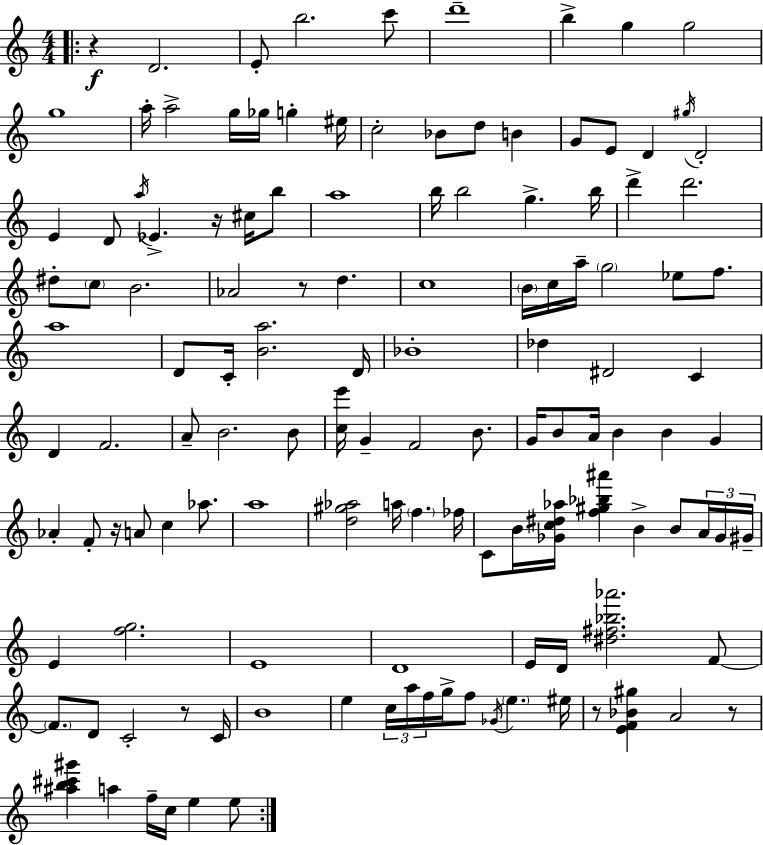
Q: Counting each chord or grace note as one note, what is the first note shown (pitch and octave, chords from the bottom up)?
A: D4